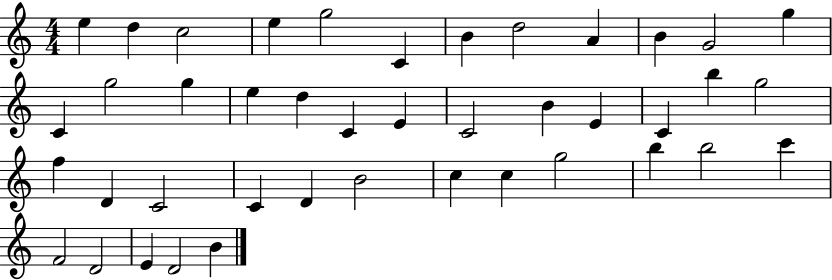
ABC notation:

X:1
T:
M:4/4
L:1/8
K:C
e2 d2 c4 | e2 g4 C2 | B2 d4 A2 | B2 G4 g2 |
C2 g4 g2 | e2 d2 C2 E2 | C4 B2 E2 | C2 b2 g4 |
f2 D2 C4 | C2 D2 B4 | c2 c2 g4 | b2 b4 c'2 |
F4 D4 | E2 D4 B2 |]